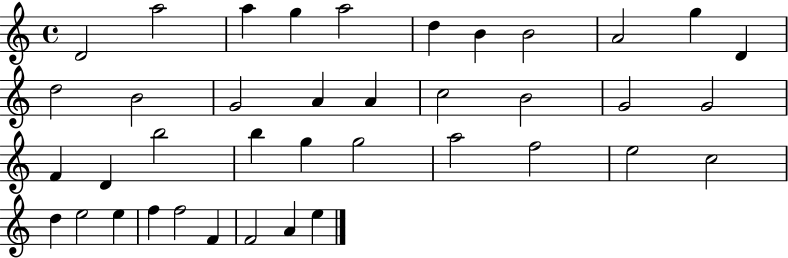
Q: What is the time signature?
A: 4/4